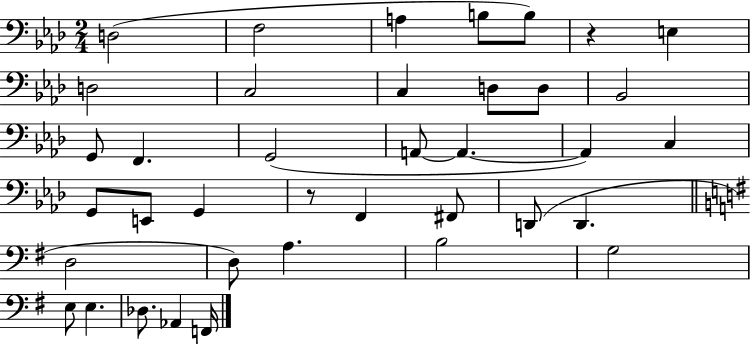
D3/h F3/h A3/q B3/e B3/e R/q E3/q D3/h C3/h C3/q D3/e D3/e Bb2/h G2/e F2/q. G2/h A2/e A2/q. A2/q C3/q G2/e E2/e G2/q R/e F2/q F#2/e D2/e D2/q. D3/h D3/e A3/q. B3/h G3/h E3/e E3/q. Db3/e. Ab2/q F2/s